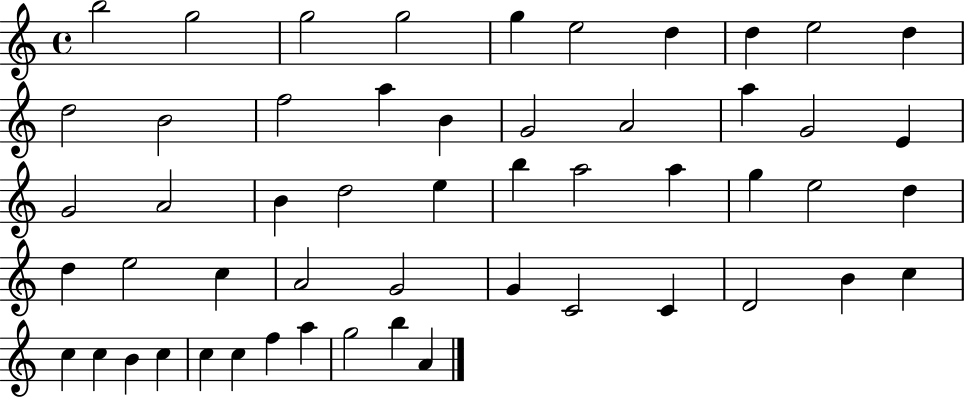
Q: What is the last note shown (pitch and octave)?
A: A4